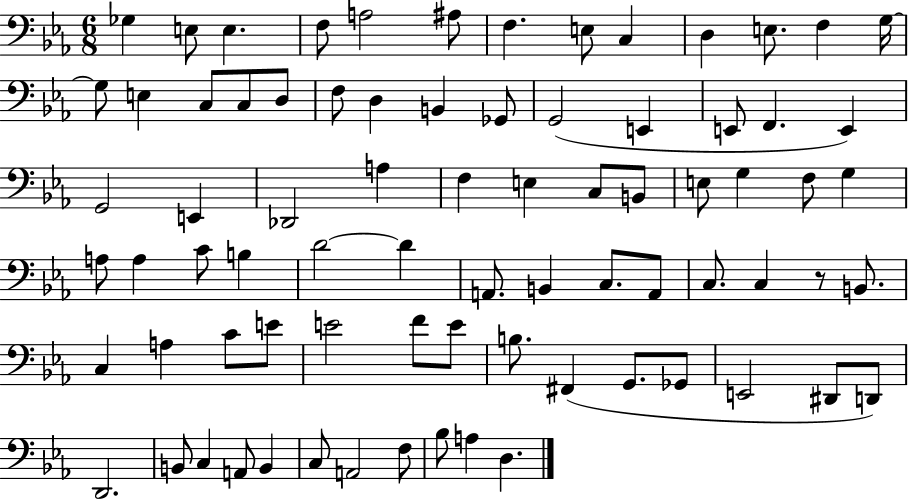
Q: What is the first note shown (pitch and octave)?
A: Gb3